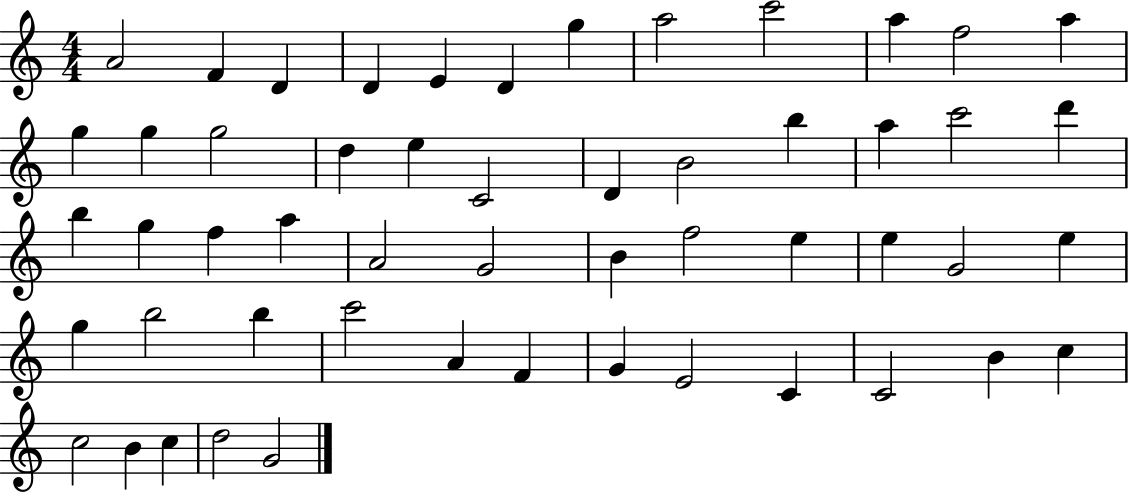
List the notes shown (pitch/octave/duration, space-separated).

A4/h F4/q D4/q D4/q E4/q D4/q G5/q A5/h C6/h A5/q F5/h A5/q G5/q G5/q G5/h D5/q E5/q C4/h D4/q B4/h B5/q A5/q C6/h D6/q B5/q G5/q F5/q A5/q A4/h G4/h B4/q F5/h E5/q E5/q G4/h E5/q G5/q B5/h B5/q C6/h A4/q F4/q G4/q E4/h C4/q C4/h B4/q C5/q C5/h B4/q C5/q D5/h G4/h